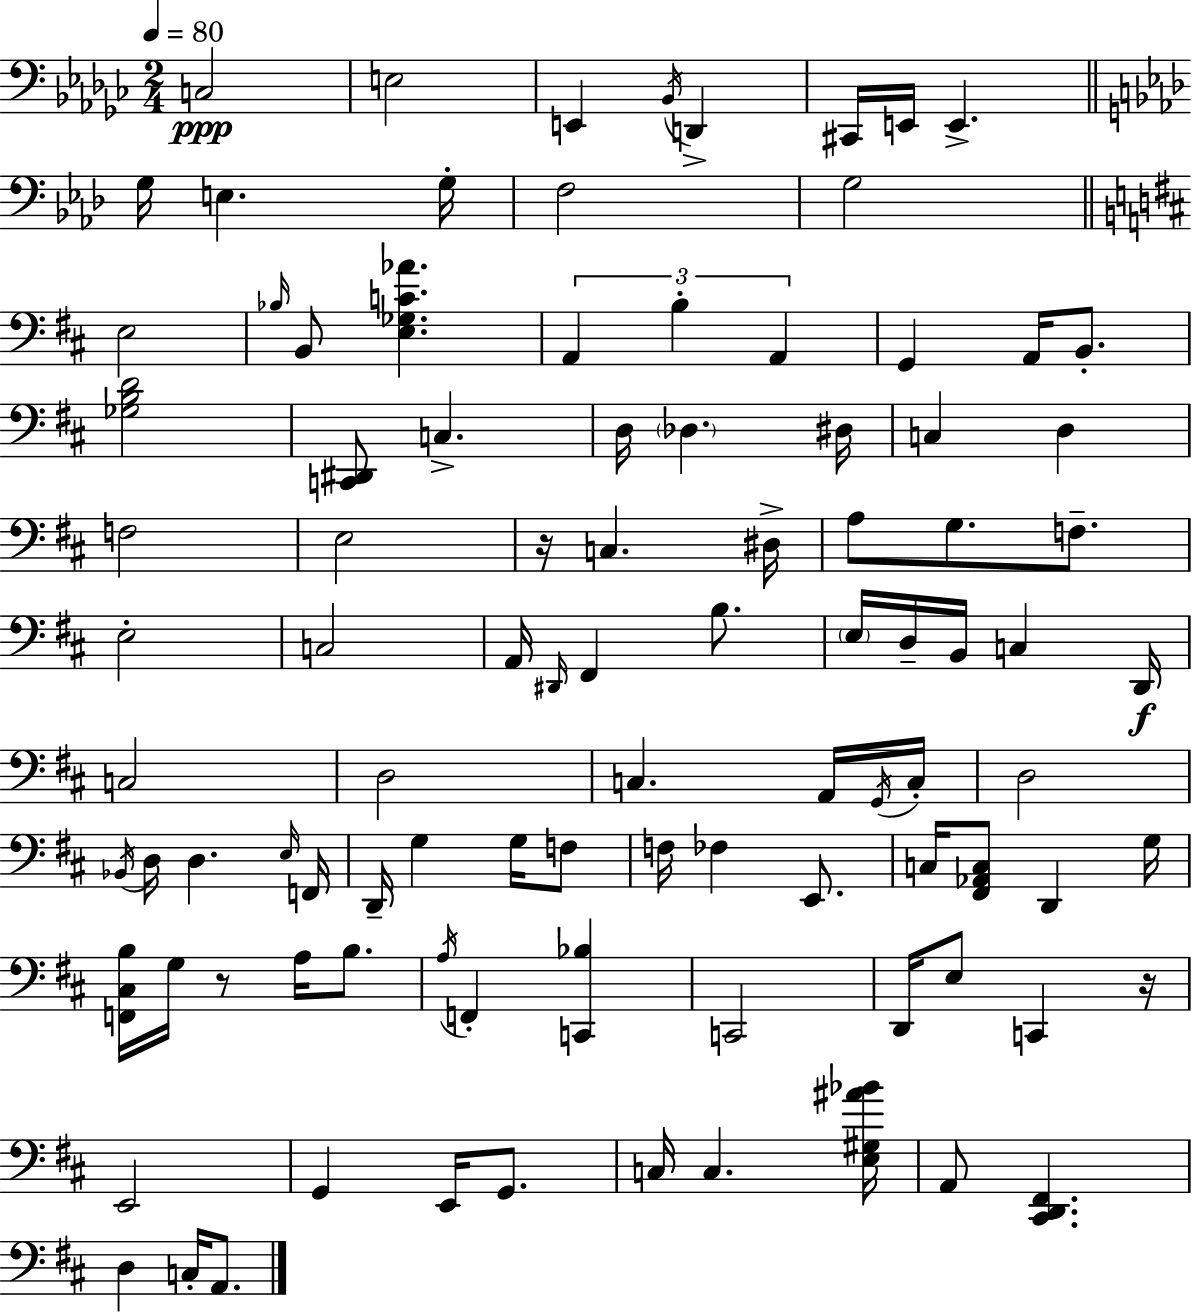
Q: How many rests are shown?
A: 3